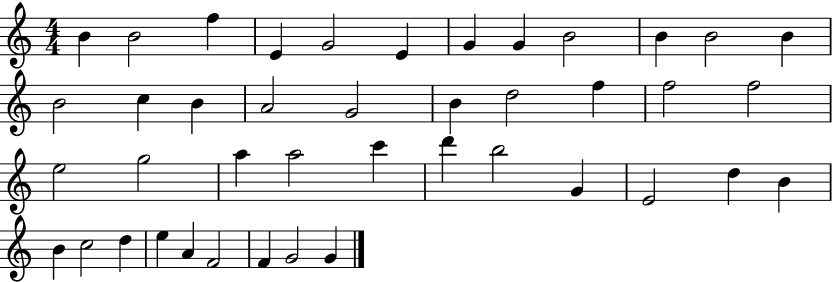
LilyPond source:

{
  \clef treble
  \numericTimeSignature
  \time 4/4
  \key c \major
  b'4 b'2 f''4 | e'4 g'2 e'4 | g'4 g'4 b'2 | b'4 b'2 b'4 | \break b'2 c''4 b'4 | a'2 g'2 | b'4 d''2 f''4 | f''2 f''2 | \break e''2 g''2 | a''4 a''2 c'''4 | d'''4 b''2 g'4 | e'2 d''4 b'4 | \break b'4 c''2 d''4 | e''4 a'4 f'2 | f'4 g'2 g'4 | \bar "|."
}